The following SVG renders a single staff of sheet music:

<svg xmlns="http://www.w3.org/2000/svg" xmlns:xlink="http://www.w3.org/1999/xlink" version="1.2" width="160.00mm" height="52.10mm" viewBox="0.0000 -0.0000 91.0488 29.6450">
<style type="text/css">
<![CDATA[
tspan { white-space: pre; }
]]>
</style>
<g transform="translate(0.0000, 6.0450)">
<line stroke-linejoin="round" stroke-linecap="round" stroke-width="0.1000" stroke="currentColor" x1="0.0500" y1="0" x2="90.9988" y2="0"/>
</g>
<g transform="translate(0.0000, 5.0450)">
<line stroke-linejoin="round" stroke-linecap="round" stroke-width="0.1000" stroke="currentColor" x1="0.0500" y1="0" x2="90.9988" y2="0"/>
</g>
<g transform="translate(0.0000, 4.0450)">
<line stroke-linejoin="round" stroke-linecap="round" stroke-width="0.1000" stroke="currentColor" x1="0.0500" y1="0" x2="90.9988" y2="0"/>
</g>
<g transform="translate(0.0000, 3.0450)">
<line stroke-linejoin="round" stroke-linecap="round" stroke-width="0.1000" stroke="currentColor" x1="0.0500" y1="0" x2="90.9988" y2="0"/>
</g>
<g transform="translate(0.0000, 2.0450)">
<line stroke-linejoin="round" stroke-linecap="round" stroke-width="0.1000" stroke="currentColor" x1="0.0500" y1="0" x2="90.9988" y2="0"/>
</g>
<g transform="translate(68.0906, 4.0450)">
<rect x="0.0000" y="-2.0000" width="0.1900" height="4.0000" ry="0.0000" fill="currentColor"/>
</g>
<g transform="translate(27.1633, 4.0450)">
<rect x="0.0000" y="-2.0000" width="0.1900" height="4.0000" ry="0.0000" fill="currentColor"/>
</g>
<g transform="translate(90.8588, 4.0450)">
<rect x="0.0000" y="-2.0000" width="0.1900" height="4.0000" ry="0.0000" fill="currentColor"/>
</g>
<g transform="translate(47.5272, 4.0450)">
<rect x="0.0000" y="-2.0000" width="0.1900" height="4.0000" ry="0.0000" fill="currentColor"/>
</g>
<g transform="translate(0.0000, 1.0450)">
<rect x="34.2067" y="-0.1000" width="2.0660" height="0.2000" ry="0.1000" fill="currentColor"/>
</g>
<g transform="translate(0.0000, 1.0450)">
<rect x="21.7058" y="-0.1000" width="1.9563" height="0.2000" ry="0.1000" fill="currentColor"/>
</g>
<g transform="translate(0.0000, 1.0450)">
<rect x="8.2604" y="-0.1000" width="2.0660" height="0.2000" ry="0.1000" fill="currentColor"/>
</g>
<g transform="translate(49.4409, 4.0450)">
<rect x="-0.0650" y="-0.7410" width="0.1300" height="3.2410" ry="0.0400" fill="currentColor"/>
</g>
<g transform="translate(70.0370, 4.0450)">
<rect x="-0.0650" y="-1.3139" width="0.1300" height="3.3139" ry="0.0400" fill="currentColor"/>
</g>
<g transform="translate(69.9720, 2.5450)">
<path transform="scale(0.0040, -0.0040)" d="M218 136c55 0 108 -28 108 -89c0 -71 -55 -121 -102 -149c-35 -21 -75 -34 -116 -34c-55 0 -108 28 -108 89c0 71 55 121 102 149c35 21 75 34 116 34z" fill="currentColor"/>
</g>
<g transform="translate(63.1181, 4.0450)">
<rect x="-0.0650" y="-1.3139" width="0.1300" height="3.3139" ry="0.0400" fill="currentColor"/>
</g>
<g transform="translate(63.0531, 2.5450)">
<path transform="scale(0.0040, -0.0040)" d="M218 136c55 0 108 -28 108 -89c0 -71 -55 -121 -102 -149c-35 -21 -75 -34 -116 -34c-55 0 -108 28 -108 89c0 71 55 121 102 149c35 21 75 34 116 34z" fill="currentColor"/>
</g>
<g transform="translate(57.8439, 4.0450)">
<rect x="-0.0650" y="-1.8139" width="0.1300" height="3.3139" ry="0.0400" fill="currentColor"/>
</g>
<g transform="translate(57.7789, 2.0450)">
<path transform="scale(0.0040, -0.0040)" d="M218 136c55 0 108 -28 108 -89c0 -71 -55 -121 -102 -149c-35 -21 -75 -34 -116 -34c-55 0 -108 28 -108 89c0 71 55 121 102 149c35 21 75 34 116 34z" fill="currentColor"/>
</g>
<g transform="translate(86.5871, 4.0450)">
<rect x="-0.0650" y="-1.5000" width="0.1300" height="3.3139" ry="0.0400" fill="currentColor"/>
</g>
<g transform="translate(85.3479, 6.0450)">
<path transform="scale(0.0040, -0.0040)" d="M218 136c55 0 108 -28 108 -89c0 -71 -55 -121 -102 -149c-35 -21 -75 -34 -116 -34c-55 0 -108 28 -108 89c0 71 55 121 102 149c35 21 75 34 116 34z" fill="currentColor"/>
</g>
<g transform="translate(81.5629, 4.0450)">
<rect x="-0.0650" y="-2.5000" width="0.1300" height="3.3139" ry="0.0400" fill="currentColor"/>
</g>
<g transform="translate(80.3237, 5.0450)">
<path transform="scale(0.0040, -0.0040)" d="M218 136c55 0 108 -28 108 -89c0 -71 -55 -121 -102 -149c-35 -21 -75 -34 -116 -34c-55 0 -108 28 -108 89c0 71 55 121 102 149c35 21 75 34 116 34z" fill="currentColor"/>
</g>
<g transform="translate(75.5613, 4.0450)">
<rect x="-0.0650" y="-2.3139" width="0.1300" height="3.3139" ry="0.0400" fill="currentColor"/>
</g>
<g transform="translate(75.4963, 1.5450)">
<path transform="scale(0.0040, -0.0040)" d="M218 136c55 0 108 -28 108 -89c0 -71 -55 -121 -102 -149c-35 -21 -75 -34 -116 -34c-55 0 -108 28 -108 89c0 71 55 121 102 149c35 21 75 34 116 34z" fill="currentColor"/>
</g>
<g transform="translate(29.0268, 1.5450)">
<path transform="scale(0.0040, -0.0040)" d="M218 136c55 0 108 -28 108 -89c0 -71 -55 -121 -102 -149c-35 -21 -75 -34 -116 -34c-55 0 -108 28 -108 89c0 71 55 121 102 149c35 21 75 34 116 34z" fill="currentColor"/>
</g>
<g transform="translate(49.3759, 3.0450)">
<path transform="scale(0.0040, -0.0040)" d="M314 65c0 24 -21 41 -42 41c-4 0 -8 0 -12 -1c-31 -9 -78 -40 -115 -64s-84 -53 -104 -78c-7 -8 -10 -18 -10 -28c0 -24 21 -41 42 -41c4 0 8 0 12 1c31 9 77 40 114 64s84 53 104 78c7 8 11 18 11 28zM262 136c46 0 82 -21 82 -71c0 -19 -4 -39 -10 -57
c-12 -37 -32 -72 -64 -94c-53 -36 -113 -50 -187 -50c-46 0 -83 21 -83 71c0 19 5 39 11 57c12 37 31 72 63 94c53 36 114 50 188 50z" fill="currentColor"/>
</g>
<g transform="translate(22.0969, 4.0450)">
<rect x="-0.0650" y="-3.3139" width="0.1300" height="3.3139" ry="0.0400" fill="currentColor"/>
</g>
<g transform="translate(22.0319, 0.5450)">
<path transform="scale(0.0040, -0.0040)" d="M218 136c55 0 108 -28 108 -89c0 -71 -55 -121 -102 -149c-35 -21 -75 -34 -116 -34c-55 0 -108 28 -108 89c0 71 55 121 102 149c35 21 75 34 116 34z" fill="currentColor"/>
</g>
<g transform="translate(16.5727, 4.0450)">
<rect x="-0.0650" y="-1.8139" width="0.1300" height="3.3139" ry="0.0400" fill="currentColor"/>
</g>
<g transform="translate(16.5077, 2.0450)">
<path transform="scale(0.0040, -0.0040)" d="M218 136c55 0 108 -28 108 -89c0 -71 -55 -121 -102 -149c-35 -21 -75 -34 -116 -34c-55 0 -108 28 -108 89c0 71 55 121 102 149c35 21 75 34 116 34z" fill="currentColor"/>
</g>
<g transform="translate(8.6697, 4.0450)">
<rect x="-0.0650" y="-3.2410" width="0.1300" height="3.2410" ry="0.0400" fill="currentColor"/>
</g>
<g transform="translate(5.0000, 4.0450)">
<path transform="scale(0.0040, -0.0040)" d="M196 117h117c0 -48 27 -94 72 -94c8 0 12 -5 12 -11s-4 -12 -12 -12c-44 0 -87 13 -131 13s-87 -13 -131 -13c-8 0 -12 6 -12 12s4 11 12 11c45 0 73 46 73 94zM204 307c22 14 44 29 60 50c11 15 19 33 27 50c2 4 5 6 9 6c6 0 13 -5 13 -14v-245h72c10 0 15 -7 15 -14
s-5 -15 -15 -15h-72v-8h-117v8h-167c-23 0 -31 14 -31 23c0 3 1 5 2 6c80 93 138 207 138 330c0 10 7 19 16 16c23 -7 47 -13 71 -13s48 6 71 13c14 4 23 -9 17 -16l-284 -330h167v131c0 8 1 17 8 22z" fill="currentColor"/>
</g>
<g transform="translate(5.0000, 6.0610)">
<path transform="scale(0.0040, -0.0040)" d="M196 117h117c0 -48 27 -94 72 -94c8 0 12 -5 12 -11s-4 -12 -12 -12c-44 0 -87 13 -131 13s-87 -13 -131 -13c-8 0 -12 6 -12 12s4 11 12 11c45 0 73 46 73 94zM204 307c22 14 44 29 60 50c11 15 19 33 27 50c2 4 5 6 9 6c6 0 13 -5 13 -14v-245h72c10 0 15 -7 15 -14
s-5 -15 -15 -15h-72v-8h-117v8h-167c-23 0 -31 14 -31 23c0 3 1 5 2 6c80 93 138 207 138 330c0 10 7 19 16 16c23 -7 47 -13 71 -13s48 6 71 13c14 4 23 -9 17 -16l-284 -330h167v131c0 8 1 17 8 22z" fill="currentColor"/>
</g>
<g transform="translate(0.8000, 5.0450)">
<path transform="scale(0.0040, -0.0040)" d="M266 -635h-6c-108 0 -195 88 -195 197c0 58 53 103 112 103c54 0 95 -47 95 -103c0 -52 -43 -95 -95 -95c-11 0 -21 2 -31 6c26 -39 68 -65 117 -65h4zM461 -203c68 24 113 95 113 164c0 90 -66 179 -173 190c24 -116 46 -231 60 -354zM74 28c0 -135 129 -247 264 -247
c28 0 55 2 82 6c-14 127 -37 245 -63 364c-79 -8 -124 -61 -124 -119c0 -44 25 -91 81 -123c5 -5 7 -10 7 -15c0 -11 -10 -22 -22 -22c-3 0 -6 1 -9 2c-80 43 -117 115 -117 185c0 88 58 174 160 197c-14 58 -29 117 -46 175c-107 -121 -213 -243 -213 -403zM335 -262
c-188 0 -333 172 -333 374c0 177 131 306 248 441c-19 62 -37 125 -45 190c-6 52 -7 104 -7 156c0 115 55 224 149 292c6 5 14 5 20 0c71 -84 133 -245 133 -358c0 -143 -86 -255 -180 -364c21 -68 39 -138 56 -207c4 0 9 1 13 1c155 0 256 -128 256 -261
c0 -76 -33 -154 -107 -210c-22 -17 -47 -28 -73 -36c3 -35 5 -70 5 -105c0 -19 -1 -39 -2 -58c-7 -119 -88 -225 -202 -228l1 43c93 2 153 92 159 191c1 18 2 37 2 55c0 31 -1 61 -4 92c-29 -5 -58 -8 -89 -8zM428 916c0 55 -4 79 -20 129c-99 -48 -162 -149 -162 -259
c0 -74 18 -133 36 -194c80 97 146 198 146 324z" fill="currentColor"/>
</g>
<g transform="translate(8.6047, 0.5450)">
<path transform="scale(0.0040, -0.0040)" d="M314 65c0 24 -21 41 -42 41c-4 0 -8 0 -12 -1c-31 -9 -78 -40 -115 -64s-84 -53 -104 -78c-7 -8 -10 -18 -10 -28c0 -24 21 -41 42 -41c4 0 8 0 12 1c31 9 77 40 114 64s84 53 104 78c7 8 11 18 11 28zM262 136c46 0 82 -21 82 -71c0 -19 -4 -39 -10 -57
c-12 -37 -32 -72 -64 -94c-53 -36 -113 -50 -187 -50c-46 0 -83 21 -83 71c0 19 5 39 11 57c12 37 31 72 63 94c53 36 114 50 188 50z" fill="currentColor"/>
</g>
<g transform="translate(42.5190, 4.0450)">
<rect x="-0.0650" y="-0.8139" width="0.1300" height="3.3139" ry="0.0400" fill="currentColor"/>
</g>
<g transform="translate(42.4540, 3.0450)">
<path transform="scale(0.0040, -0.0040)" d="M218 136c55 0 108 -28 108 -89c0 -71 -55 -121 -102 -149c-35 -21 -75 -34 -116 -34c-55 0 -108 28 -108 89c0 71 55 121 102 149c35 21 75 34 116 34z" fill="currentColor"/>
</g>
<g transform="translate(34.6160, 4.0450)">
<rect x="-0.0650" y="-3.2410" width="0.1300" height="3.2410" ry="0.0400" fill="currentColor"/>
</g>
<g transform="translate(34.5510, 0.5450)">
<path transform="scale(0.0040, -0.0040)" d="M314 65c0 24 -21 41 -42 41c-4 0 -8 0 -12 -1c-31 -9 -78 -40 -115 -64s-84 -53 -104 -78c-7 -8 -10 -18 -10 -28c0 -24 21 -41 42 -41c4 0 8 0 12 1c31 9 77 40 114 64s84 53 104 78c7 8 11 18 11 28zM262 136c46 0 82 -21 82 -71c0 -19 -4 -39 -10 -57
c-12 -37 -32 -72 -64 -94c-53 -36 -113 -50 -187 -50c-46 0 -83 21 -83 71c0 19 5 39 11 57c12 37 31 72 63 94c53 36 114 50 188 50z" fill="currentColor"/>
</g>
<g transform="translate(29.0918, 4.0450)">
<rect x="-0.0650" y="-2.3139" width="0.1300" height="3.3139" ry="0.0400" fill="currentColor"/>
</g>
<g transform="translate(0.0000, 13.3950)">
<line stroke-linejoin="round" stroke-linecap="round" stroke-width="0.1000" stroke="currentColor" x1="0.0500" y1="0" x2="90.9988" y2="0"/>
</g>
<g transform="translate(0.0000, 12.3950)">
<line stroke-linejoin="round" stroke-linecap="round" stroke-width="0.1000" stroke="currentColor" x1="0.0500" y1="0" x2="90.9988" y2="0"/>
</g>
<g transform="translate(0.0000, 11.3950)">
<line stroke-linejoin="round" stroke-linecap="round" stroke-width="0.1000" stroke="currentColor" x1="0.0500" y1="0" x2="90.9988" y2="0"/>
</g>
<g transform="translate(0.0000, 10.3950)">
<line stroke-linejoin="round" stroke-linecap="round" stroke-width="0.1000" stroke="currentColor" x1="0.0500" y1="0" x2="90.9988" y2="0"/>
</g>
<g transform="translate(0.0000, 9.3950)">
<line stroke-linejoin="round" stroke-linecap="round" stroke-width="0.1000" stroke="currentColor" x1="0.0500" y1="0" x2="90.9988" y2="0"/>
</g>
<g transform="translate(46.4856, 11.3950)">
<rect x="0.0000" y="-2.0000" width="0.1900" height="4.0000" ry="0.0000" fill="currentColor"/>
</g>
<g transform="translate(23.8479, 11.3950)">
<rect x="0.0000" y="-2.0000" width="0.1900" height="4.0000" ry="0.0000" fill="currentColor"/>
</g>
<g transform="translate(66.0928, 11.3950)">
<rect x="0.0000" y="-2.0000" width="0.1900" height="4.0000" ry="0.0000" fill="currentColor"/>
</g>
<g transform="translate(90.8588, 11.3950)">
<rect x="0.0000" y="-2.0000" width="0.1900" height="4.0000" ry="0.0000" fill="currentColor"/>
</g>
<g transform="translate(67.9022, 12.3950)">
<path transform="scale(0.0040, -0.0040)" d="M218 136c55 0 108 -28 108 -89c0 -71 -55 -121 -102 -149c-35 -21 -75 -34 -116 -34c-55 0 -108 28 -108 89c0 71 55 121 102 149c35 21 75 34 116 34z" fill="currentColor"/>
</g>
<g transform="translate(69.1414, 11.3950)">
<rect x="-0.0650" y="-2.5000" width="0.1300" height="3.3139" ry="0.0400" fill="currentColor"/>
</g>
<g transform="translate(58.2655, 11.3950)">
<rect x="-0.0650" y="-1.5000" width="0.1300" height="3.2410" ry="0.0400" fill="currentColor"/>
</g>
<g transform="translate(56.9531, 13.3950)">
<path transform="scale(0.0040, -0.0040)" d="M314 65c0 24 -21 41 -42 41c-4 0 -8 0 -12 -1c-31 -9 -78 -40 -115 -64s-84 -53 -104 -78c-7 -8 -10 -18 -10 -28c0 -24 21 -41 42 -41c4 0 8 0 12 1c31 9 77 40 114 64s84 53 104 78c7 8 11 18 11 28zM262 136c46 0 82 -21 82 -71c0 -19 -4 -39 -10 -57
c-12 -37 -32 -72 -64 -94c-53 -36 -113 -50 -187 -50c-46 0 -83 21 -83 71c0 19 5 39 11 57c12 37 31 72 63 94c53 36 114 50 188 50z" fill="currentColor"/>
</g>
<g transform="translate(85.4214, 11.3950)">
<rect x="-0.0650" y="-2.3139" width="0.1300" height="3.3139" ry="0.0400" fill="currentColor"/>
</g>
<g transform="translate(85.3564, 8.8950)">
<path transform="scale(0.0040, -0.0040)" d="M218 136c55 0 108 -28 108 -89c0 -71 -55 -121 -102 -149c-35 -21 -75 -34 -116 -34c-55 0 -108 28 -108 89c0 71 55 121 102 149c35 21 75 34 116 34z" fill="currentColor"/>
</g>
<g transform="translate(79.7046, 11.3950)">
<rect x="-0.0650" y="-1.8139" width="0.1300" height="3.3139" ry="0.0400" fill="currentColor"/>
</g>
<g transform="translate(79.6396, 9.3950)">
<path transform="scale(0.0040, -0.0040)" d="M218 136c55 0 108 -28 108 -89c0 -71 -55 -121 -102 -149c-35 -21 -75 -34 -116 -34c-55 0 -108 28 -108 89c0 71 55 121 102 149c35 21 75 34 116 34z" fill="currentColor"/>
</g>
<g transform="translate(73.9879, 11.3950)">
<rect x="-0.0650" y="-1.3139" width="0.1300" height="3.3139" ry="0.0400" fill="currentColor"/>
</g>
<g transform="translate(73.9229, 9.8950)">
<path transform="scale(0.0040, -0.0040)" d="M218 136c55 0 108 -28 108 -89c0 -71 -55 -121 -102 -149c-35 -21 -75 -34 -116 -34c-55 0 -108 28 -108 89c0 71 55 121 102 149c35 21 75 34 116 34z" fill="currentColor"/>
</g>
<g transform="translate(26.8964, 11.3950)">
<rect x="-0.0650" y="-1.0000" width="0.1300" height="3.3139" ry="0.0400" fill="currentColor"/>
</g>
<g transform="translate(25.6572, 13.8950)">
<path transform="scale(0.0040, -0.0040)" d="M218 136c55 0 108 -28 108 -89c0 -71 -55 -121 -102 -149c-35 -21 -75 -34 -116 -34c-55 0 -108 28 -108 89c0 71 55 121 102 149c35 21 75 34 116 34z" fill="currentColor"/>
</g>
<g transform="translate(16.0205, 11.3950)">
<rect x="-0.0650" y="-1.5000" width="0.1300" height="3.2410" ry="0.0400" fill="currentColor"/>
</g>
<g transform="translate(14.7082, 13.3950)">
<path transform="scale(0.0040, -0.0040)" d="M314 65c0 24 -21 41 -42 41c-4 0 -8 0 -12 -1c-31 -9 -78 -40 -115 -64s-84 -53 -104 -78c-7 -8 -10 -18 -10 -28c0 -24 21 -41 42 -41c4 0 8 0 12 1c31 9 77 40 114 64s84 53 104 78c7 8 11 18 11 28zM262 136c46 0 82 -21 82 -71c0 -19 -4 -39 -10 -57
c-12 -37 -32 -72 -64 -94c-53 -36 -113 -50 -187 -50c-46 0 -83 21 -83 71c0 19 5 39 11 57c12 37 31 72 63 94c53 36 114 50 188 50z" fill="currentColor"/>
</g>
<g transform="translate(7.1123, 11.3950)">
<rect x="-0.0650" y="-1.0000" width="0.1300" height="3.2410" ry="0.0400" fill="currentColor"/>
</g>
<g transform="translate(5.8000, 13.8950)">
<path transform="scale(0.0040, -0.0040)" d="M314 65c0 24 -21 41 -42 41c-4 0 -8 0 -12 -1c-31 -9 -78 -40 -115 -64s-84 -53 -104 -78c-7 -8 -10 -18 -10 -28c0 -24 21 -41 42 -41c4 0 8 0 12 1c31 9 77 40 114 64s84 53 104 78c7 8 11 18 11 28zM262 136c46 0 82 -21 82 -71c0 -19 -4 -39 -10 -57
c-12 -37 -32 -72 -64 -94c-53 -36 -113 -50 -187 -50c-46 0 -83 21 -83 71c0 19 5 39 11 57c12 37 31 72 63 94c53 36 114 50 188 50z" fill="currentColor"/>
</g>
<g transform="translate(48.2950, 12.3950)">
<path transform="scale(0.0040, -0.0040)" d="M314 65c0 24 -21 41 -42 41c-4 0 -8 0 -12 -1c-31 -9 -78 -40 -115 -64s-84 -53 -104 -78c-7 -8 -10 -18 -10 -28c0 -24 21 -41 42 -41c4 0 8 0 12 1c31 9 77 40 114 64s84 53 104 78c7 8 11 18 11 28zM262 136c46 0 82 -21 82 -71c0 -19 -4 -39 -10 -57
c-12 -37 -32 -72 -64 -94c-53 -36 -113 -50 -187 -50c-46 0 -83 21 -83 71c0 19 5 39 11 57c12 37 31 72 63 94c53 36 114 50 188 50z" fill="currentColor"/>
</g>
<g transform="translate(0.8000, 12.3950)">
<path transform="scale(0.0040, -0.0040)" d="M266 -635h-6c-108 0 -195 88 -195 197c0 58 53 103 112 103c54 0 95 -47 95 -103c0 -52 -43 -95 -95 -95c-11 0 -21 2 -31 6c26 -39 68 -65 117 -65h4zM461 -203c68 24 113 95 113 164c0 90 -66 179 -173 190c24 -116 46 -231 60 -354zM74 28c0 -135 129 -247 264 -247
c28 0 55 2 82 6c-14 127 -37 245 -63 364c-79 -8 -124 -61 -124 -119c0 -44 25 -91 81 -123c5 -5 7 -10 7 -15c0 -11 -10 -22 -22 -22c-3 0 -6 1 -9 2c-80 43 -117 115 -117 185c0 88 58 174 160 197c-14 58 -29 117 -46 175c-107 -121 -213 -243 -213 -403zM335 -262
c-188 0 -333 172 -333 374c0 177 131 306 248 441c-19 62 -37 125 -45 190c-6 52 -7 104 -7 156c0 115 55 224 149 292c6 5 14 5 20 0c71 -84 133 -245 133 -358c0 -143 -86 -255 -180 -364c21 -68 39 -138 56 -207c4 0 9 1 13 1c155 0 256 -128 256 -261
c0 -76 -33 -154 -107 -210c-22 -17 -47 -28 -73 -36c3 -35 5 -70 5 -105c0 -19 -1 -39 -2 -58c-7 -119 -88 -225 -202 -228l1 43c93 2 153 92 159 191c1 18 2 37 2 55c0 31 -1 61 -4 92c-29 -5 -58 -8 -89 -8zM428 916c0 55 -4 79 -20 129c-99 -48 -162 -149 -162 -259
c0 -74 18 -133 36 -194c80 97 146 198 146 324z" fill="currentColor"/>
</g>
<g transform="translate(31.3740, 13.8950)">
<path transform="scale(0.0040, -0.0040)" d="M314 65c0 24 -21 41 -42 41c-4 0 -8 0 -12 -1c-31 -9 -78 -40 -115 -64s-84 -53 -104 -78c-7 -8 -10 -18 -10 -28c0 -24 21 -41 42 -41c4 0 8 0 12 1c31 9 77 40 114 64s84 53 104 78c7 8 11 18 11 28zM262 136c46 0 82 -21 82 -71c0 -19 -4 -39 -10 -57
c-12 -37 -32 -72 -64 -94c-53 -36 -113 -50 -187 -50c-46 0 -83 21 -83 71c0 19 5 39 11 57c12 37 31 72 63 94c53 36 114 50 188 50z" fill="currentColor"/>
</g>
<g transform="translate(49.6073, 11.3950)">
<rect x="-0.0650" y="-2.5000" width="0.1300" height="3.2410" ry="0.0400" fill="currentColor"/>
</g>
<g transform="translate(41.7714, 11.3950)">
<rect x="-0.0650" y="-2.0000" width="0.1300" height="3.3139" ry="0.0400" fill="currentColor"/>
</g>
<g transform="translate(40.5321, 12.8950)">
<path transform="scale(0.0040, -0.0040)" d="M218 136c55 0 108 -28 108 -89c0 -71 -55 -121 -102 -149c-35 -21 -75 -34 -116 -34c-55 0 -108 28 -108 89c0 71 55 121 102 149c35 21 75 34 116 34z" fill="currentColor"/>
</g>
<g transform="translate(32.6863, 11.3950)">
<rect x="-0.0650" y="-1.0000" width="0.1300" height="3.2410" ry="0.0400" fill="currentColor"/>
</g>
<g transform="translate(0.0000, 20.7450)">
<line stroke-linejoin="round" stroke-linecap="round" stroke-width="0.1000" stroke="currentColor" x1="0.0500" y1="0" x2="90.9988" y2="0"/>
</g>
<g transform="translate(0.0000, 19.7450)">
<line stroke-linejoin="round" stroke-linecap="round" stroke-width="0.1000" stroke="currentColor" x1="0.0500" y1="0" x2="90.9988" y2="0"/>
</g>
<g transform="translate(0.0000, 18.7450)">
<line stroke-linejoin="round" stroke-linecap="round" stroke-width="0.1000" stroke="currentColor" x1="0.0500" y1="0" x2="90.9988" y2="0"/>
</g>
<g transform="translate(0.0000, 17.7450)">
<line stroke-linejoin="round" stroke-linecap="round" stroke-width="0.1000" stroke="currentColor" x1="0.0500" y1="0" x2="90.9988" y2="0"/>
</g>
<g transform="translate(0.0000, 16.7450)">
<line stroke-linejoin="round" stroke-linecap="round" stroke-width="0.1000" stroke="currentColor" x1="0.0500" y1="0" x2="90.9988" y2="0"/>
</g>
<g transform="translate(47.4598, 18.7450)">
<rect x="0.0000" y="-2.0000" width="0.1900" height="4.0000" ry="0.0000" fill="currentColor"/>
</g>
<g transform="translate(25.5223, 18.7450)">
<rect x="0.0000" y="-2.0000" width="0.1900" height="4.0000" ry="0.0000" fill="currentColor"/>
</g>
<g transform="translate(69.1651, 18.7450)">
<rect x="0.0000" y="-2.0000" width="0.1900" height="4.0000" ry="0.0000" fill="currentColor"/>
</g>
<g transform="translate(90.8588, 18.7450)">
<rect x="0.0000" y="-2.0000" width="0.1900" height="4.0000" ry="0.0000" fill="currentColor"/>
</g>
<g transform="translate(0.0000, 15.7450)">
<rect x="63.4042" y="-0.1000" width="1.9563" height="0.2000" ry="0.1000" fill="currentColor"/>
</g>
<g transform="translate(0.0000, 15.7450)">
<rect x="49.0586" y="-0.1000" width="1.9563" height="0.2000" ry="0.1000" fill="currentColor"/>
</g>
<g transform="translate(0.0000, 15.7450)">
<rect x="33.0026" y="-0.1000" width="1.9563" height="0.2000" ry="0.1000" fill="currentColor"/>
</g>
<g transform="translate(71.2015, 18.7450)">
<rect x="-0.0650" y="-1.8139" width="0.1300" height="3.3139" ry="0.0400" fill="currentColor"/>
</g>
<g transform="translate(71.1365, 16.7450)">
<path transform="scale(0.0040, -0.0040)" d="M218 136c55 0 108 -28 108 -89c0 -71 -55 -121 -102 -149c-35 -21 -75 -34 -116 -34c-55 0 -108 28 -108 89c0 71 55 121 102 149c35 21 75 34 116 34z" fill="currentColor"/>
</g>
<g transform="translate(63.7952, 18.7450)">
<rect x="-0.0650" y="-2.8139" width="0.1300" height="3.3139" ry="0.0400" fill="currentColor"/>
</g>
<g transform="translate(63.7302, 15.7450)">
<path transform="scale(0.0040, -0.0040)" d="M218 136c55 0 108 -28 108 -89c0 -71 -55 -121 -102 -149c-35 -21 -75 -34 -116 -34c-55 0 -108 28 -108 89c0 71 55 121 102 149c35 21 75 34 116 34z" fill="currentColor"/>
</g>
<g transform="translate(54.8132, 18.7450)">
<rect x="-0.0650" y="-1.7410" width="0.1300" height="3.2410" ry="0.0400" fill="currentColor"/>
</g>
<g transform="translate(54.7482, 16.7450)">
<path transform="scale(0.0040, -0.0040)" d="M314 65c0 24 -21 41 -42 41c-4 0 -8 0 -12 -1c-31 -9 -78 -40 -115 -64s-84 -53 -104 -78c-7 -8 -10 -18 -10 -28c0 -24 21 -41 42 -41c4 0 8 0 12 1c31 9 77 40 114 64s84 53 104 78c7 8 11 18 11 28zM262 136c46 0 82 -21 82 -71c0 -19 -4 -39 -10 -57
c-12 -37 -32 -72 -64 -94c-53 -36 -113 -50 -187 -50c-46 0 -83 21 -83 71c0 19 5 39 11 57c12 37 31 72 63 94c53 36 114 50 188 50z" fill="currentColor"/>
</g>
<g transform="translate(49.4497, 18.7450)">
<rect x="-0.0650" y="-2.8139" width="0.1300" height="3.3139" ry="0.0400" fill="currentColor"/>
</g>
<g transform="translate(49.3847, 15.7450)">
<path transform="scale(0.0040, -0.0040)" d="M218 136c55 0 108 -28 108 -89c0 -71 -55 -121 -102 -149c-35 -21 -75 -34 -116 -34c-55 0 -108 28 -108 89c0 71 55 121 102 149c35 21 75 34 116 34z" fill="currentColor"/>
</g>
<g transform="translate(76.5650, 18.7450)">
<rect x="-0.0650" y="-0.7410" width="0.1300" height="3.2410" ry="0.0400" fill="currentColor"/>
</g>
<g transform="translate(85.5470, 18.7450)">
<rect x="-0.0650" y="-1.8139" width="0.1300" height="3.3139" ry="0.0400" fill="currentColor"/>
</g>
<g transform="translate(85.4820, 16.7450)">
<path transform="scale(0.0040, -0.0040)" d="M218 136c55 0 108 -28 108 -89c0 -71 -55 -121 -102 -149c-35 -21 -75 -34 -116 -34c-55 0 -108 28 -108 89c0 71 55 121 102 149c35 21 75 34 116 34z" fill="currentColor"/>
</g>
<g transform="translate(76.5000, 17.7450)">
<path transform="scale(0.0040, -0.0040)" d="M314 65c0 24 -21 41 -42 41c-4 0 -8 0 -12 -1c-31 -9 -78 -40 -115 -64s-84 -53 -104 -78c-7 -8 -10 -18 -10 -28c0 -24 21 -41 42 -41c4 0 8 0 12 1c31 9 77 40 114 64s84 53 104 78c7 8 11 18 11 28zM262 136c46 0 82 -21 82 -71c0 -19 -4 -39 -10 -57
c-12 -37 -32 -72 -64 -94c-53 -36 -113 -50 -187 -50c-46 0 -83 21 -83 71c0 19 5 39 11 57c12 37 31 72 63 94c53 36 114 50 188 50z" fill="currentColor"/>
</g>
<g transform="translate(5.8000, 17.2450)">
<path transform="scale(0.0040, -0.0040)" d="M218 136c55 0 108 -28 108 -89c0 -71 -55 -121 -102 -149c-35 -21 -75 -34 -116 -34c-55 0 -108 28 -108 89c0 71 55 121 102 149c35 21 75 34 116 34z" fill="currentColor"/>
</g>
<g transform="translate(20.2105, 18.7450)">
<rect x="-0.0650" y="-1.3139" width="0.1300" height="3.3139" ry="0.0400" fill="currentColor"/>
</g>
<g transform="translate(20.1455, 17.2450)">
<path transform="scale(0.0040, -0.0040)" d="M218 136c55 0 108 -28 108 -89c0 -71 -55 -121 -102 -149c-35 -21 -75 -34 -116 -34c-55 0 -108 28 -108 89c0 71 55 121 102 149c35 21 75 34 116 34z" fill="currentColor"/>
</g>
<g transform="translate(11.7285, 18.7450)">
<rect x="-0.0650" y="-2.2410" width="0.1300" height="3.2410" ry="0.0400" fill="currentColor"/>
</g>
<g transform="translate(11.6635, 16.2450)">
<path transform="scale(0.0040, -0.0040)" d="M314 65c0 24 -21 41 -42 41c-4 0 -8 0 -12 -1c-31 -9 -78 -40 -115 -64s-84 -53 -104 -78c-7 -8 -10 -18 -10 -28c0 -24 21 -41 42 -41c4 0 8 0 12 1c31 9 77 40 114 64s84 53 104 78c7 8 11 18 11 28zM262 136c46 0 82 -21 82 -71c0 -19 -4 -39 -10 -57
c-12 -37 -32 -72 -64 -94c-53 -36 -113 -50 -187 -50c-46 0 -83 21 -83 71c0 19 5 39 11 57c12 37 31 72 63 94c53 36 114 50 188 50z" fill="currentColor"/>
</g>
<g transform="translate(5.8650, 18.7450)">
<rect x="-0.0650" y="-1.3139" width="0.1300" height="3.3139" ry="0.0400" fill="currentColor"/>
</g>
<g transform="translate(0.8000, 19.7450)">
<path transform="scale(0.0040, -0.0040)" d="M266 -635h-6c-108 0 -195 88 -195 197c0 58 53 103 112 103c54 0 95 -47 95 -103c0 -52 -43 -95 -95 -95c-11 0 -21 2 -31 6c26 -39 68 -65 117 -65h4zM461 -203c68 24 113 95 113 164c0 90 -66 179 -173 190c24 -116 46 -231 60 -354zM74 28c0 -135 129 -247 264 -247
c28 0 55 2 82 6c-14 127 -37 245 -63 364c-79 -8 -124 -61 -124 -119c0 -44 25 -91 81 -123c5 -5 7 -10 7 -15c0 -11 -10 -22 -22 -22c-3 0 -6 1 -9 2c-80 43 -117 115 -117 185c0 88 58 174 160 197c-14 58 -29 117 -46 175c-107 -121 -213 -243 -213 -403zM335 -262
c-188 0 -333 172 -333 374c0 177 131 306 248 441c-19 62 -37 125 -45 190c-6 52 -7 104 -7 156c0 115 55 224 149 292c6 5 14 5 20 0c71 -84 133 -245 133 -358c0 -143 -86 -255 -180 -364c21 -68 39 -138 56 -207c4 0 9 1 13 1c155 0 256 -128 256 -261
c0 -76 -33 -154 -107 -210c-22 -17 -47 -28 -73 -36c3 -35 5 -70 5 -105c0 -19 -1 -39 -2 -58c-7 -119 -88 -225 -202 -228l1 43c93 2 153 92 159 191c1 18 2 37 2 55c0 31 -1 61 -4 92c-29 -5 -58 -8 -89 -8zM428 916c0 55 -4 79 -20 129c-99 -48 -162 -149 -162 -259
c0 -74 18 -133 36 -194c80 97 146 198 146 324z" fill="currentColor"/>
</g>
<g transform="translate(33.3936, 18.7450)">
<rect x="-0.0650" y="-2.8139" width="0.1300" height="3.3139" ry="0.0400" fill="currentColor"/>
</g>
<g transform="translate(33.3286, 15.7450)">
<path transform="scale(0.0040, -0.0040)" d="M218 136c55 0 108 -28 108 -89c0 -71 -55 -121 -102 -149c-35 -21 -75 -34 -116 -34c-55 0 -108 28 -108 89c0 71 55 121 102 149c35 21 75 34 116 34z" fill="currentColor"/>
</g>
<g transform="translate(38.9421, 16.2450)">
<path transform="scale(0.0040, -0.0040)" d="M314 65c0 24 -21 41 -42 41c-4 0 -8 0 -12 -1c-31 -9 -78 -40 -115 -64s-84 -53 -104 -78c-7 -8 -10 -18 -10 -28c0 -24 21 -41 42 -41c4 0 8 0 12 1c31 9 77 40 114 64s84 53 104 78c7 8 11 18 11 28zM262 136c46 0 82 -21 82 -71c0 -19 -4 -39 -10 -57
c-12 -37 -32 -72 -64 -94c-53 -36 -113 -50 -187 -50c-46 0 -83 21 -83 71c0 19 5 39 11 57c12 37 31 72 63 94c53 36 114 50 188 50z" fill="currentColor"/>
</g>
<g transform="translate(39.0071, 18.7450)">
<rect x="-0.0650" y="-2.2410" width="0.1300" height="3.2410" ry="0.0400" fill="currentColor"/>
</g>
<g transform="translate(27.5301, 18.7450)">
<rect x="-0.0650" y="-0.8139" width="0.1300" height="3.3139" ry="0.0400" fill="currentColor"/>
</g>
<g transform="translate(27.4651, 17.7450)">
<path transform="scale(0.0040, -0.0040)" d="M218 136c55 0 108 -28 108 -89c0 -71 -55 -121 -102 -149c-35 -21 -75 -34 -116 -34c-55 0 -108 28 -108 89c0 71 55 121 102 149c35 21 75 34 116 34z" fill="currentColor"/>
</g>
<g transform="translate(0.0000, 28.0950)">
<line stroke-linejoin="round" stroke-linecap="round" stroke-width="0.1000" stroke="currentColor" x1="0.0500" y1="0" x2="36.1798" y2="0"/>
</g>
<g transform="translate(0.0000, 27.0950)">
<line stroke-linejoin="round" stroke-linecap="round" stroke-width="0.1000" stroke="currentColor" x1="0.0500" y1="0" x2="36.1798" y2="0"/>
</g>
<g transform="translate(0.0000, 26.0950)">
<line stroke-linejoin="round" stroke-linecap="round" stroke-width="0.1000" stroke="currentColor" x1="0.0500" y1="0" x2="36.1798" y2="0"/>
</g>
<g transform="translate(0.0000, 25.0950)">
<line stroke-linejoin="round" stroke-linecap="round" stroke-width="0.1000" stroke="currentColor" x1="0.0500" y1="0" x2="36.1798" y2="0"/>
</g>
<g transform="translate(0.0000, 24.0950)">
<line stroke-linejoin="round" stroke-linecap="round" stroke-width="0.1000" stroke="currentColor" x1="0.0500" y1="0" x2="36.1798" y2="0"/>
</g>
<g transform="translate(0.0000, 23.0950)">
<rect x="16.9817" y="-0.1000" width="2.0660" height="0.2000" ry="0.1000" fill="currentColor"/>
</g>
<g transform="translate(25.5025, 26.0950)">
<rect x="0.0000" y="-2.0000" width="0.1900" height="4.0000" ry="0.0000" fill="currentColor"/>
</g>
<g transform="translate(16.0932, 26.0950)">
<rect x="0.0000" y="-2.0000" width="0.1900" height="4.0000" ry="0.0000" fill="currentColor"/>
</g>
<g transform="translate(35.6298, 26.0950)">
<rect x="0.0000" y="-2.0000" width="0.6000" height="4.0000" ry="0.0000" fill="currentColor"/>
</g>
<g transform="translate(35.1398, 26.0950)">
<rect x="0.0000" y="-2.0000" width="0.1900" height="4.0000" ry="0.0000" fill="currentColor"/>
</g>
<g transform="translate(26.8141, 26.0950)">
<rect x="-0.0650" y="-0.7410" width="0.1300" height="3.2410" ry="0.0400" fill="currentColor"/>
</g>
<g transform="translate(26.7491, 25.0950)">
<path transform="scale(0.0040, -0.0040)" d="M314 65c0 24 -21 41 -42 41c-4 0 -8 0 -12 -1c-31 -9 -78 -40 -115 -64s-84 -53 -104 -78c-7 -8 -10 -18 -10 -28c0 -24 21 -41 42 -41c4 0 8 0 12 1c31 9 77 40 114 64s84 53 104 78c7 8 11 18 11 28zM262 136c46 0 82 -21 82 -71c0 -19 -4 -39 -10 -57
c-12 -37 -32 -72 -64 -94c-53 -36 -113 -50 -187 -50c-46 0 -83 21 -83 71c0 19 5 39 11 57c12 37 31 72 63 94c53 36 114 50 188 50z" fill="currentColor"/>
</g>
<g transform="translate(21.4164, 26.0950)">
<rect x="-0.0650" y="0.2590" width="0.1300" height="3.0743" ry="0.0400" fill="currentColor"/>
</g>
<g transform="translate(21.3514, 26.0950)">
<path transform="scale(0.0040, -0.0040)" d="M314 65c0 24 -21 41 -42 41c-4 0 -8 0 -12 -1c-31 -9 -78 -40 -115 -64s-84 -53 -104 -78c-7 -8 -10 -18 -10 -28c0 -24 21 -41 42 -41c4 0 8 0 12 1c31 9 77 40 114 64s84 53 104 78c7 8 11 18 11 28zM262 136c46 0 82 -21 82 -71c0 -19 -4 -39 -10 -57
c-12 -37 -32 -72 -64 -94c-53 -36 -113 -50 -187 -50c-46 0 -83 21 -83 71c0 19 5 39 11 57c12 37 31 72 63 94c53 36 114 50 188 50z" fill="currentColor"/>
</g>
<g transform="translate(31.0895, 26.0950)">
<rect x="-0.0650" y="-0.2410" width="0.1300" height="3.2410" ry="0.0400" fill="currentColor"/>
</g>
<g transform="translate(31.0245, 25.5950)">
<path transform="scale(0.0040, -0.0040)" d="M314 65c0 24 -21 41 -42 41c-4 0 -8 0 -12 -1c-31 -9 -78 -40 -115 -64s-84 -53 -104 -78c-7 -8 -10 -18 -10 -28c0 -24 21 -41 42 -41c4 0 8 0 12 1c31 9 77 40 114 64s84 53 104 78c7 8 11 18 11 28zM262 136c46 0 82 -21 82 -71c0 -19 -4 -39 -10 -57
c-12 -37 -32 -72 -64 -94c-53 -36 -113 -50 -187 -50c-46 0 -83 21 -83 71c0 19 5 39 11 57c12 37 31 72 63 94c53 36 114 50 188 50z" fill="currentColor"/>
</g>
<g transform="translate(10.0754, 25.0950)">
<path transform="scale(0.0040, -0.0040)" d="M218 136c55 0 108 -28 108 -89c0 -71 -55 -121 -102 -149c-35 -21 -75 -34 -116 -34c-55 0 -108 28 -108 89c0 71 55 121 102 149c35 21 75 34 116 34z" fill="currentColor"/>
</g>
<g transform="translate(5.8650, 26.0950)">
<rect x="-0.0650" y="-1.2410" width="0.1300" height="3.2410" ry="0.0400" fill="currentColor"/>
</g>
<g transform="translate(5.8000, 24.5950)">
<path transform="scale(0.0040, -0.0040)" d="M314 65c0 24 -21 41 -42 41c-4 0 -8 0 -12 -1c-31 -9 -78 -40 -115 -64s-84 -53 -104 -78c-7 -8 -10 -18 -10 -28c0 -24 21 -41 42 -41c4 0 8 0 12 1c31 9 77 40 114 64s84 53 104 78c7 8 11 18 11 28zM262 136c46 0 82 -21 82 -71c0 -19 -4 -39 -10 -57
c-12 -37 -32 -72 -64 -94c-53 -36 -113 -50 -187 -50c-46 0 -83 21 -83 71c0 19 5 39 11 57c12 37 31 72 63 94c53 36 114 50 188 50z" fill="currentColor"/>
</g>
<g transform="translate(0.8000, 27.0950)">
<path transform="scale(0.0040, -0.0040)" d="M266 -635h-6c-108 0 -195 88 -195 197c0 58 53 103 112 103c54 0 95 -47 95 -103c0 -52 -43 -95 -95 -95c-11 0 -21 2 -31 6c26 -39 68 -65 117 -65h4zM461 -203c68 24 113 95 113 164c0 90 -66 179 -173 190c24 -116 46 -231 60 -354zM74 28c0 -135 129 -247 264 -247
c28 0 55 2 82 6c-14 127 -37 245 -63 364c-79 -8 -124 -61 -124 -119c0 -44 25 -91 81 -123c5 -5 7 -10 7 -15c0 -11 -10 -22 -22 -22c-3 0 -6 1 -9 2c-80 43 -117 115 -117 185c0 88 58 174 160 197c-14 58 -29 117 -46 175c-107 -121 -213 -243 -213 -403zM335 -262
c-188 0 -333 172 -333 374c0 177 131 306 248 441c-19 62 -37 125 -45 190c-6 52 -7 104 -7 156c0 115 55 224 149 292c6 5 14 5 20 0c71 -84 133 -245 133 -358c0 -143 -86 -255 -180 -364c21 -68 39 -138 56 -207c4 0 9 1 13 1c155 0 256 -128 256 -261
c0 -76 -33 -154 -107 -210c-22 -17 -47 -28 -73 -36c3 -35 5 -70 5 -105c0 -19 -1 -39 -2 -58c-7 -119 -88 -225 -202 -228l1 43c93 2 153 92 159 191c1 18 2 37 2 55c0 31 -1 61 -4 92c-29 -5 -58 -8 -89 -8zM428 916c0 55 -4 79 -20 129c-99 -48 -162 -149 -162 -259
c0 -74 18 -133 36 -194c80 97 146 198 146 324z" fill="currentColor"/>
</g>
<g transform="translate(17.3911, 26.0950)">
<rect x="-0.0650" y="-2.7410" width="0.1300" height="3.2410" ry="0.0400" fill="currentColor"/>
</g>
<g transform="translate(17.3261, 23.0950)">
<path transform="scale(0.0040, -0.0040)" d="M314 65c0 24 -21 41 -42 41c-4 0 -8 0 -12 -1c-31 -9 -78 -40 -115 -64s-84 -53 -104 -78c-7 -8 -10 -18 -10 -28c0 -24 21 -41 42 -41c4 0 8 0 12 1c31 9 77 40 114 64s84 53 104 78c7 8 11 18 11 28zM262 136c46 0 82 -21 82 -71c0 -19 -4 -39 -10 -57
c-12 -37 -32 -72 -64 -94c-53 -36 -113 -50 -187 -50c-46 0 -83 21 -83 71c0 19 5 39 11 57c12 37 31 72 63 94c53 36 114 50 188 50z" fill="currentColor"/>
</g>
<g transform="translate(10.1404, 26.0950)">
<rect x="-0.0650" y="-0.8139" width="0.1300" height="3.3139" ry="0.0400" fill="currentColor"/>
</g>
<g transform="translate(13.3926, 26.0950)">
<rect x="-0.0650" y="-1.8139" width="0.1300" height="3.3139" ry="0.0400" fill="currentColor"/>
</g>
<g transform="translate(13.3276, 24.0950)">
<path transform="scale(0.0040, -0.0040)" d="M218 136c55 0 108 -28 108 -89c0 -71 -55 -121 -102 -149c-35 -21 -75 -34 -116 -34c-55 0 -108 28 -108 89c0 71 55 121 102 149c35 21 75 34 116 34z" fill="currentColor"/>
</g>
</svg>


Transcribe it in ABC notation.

X:1
T:
M:4/4
L:1/8
K:C
b4 f2 b2 | g2 b4 d2 | d4 f2 e2 | e2 g2 G2 E2 |
D4 E4 | D2 D4 F2 | G4 E4 | G2 e2 f2 g2 |
e2 g4 e2 | d2 a2 g4 | a2 f4 a2 | f2 d4 f2 |
e4 d2 f2 | a4 B4 | d4 c4 |]